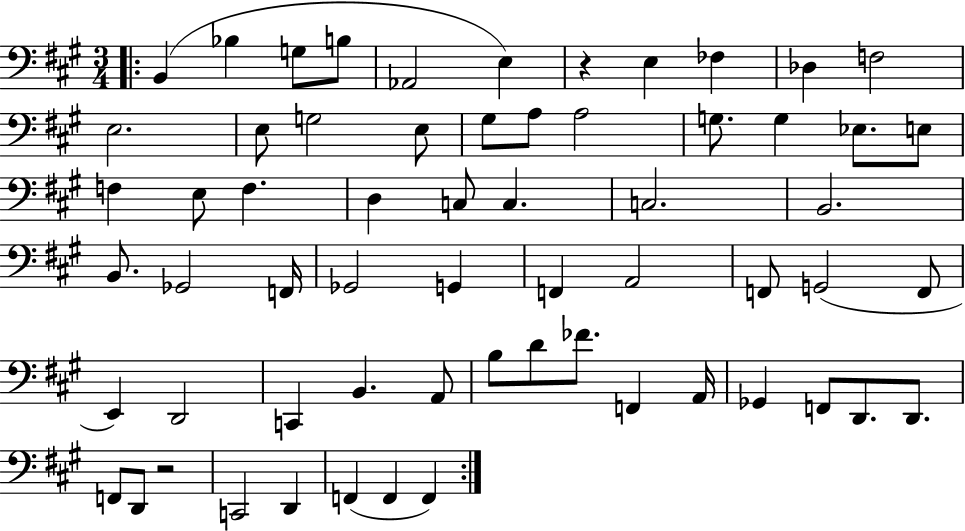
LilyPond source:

{
  \clef bass
  \numericTimeSignature
  \time 3/4
  \key a \major
  \repeat volta 2 { \bar ".|:" b,4( bes4 g8 b8 | aes,2 e4) | r4 e4 fes4 | des4 f2 | \break e2. | e8 g2 e8 | gis8 a8 a2 | g8. g4 ees8. e8 | \break f4 e8 f4. | d4 c8 c4. | c2. | b,2. | \break b,8. ges,2 f,16 | ges,2 g,4 | f,4 a,2 | f,8 g,2( f,8 | \break e,4) d,2 | c,4 b,4. a,8 | b8 d'8 fes'8. f,4 a,16 | ges,4 f,8 d,8. d,8. | \break f,8 d,8 r2 | c,2 d,4 | f,4( f,4 f,4) | }
}